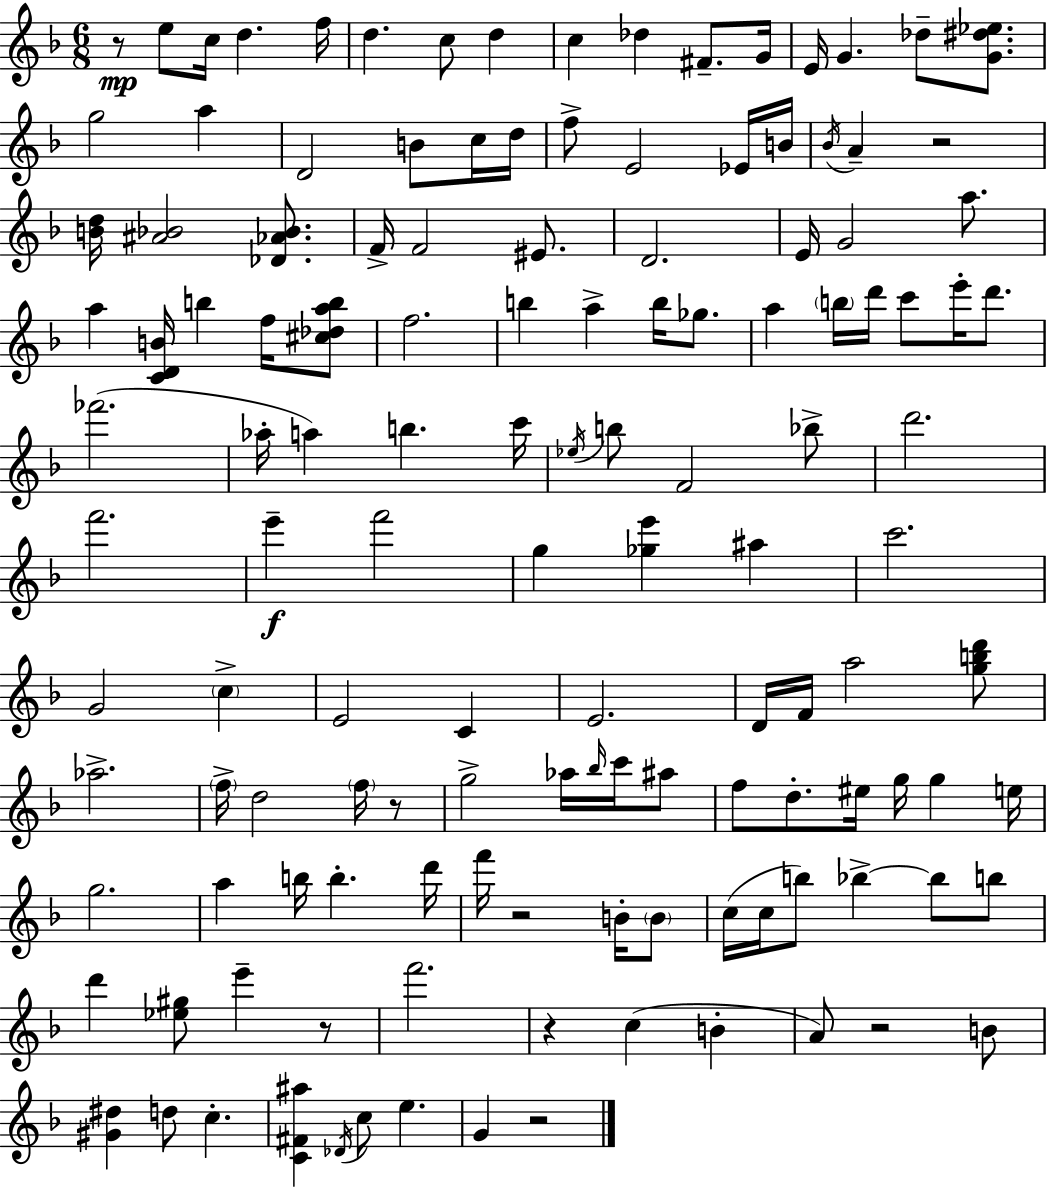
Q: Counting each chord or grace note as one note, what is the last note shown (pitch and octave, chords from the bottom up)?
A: G4